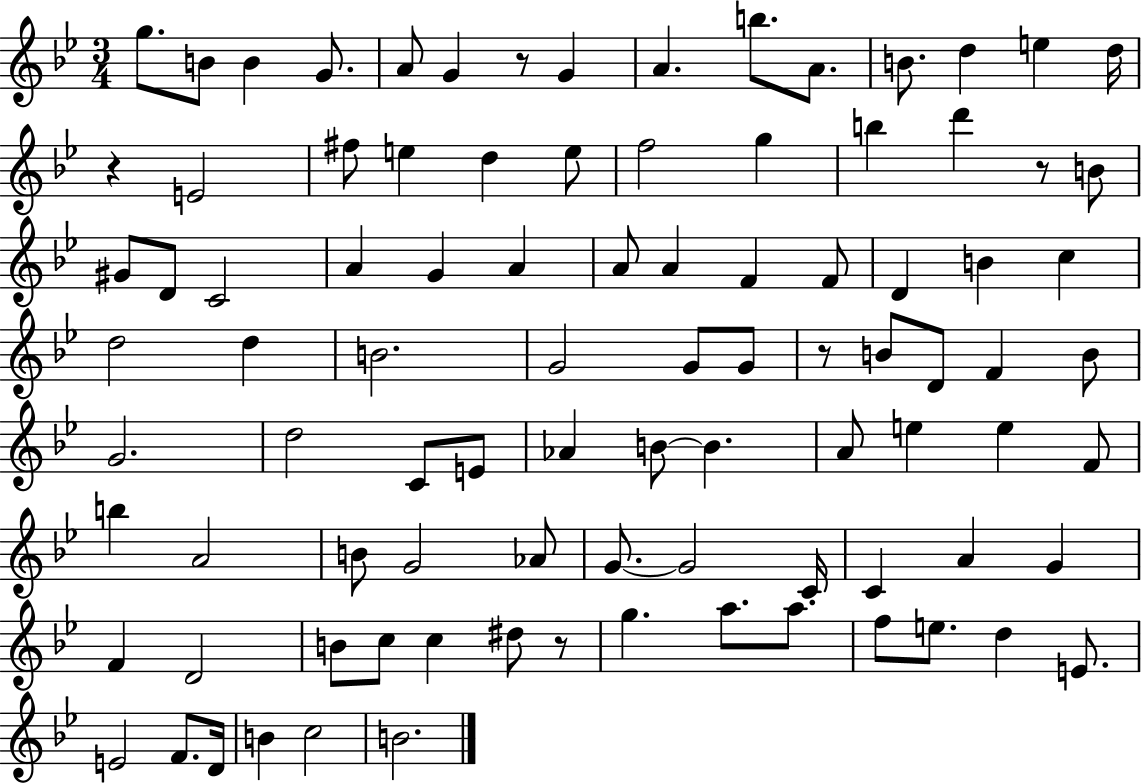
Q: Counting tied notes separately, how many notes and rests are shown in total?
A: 93